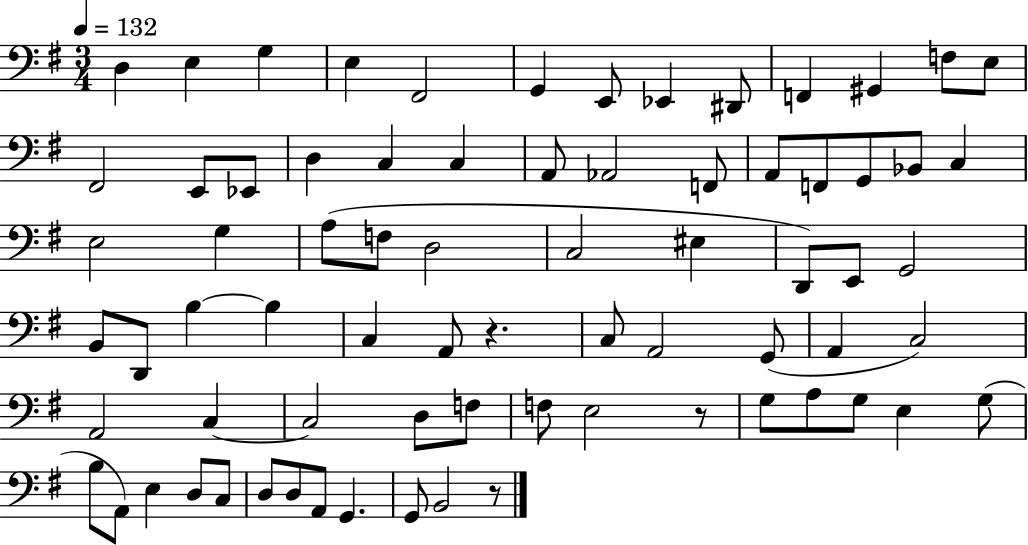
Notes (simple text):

D3/q E3/q G3/q E3/q F#2/h G2/q E2/e Eb2/q D#2/e F2/q G#2/q F3/e E3/e F#2/h E2/e Eb2/e D3/q C3/q C3/q A2/e Ab2/h F2/e A2/e F2/e G2/e Bb2/e C3/q E3/h G3/q A3/e F3/e D3/h C3/h E#3/q D2/e E2/e G2/h B2/e D2/e B3/q B3/q C3/q A2/e R/q. C3/e A2/h G2/e A2/q C3/h A2/h C3/q C3/h D3/e F3/e F3/e E3/h R/e G3/e A3/e G3/e E3/q G3/e B3/e A2/e E3/q D3/e C3/e D3/e D3/e A2/e G2/q. G2/e B2/h R/e